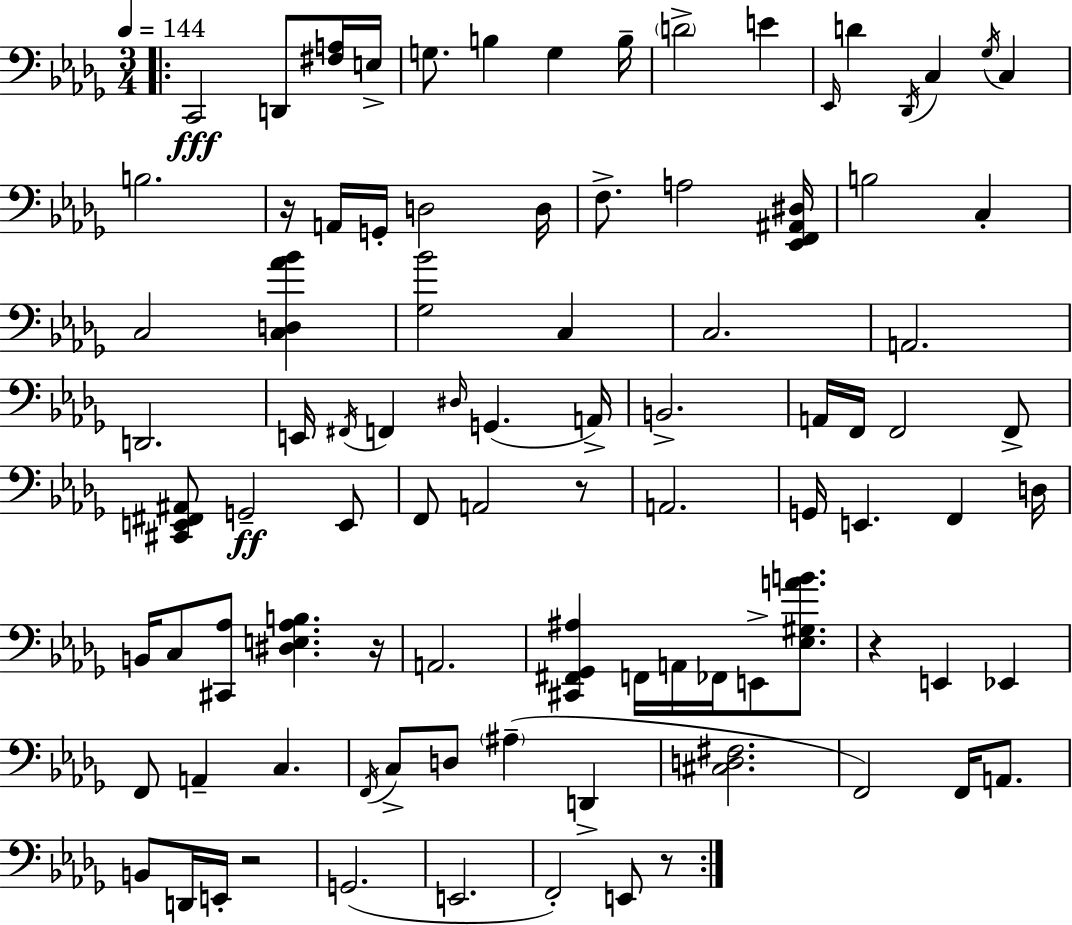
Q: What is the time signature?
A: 3/4